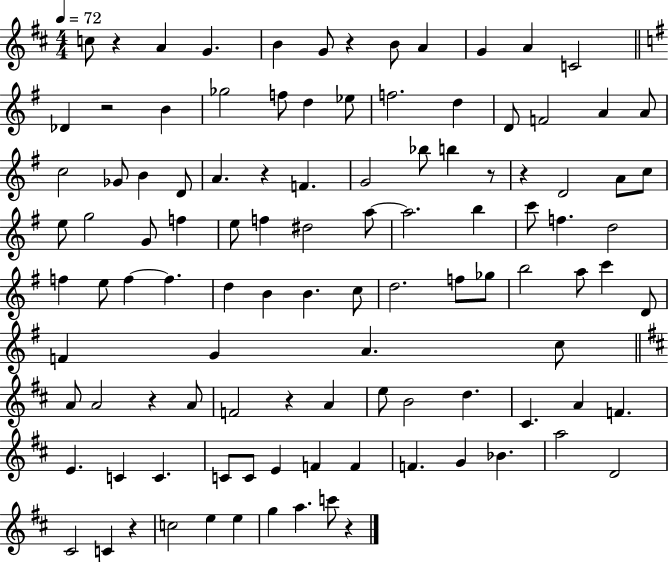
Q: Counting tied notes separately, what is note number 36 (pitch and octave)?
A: G5